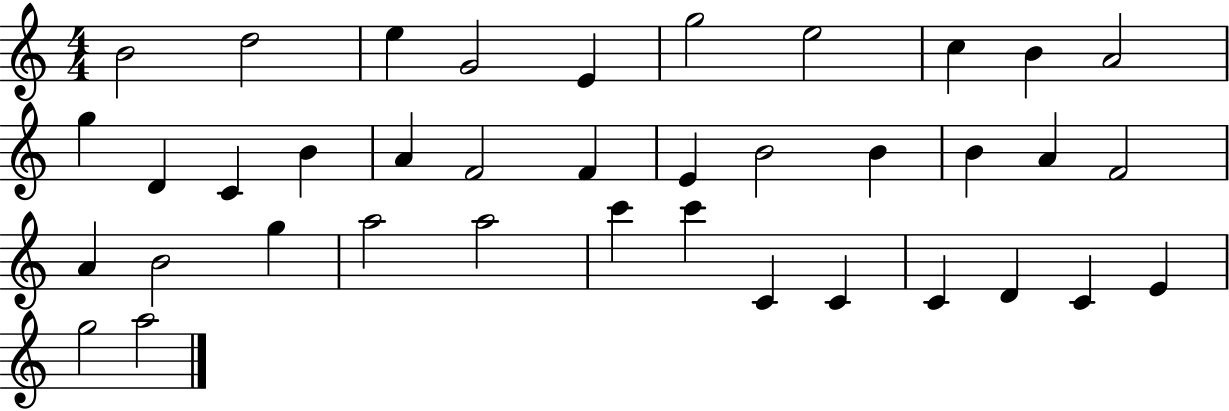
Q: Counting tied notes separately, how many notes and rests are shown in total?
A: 38